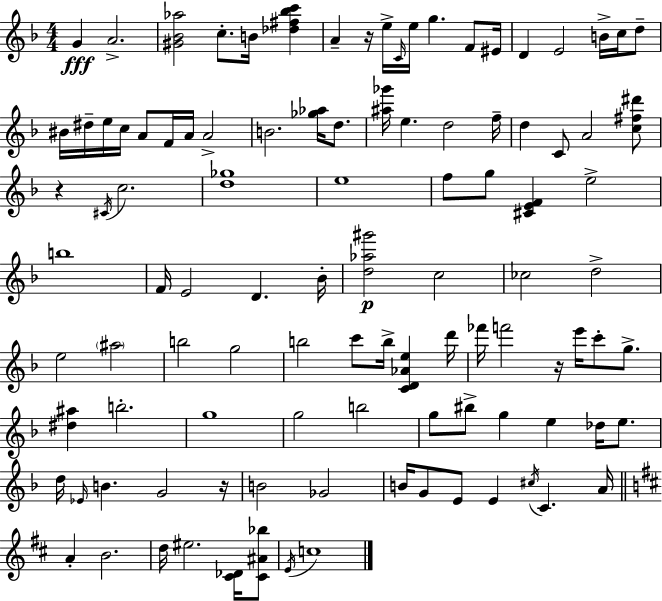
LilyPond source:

{
  \clef treble
  \numericTimeSignature
  \time 4/4
  \key d \minor
  g'4\fff a'2.-> | <gis' bes' aes''>2 c''8.-. b'16 <des'' fis'' bes'' c'''>4 | a'4-- r16 e''16-> \grace { c'16 } e''16 g''4. f'8 eis'16 | d'4 e'2 b'16-> c''16 d''8-- | \break bis'16 dis''16-- e''16 c''16 a'8 f'16 a'16 a'2-> | b'2. <ges'' aes''>16 d''8. | <ais'' ges'''>16 e''4. d''2 f''16-- | d''4 c'8 a'2 <c'' fis'' dis'''>8 | \break r4 \acciaccatura { cis'16 } c''2. | <d'' ges''>1 | e''1 | f''8 g''8 <cis' e' f'>4 e''2-> | \break b''1 | f'16 e'2 d'4. bes'16-. | <d'' aes'' gis'''>2\p c''2 | ces''2 d''2-> | \break e''2 \parenthesize ais''2 | b''2 g''2 | b''2 c'''8 b''16-> <c' d' aes' e''>4 d'''16 | fes'''16 f'''2 r16 e'''16 c'''8-. g''8.-> | \break <dis'' ais''>4 b''2.-. | g''1 | g''2 b''2 | g''8 bis''8-> g''4 e''4 des''16 e''8. | \break d''16 \grace { ees'16 } b'4. g'2 r16 | b'2 ges'2 | b'16 g'8 e'8 e'4 \acciaccatura { cis''16 } c'4. a'16 | \bar "||" \break \key d \major a'4-. b'2. | d''16 eis''2. <cis' des'>16 <cis' ais' bes''>8 | \acciaccatura { e'16 } c''1 | \bar "|."
}